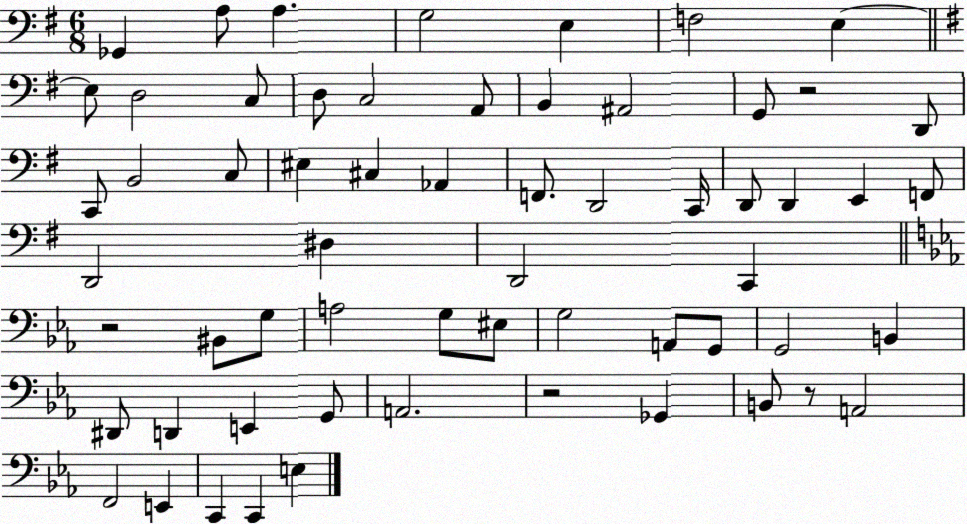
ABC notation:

X:1
T:
M:6/8
L:1/8
K:G clef=bass
_G,,2 A, A,3 | G,4 E,2 | =F,4 E,2- ||
K:Em clef=bass
E, D,4 C, | D, C,4 A,, | B,,2 ^A,,4 | G,, z4 D,, |
C,, B,,4 C, | ^E,2 ^C,2 _A,,2 | =F,,3/2 D,,4 C,,/2 | D,, D,,2 E,,2 =F,, |
D,,4 ^D,2 | D,,4 C,,2 ||
K:Cm clef=bass
z4 ^B,, G, | =A,4 G, ^E, | G,4 =A,, G,, | G,,4 =B,,2 |
^D,, =D,,2 =E,,2 G,, | =A,,6 | z4 _G,,2 | =B,, z =A,,4 |
F,,4 =E,,2 | C,,2 C,,2 =E,2 |]